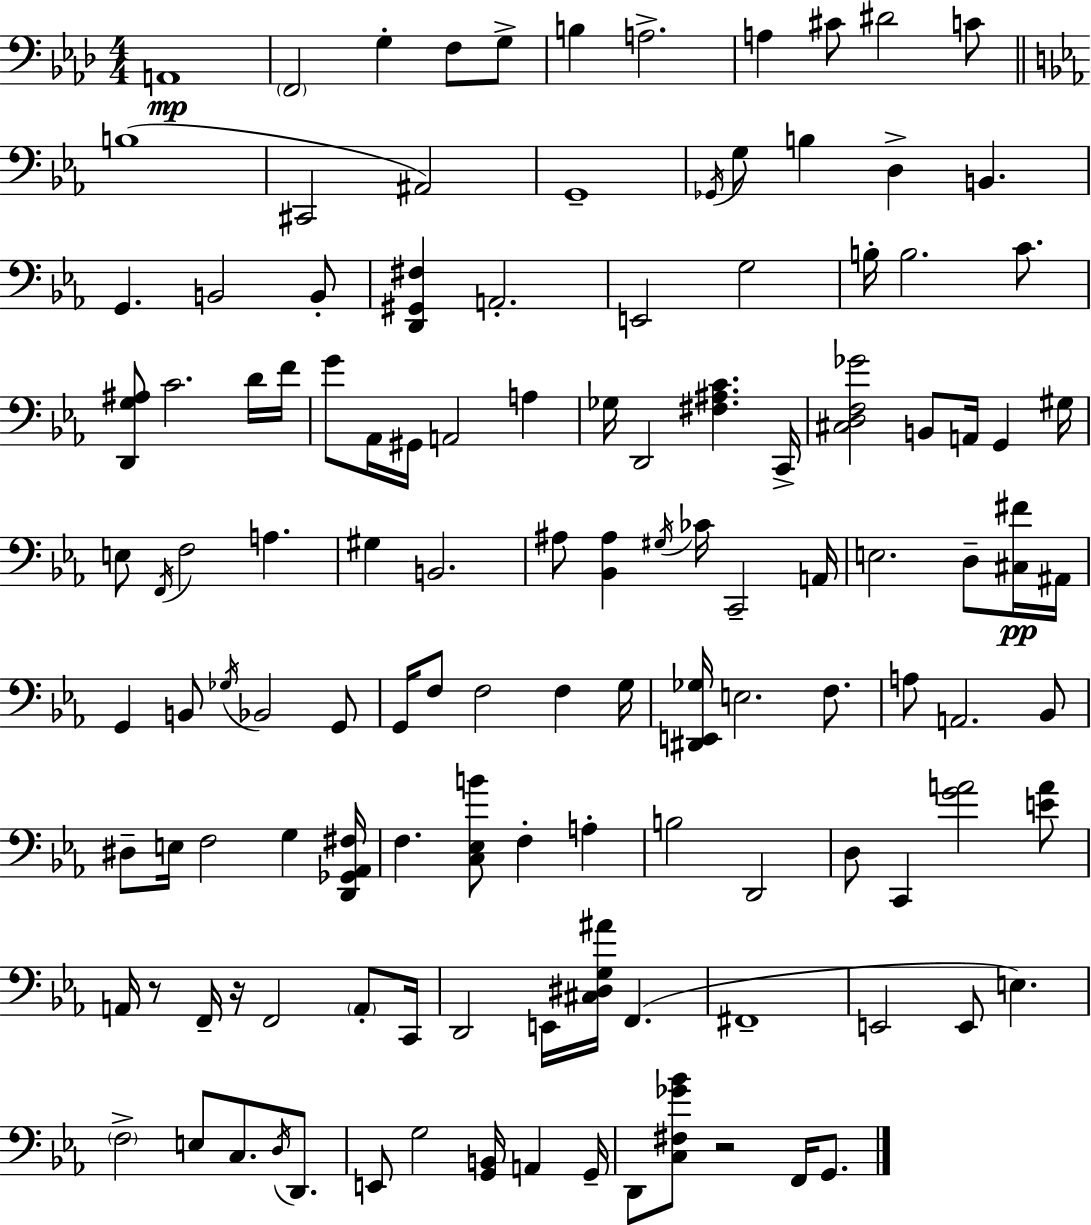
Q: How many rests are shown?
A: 3